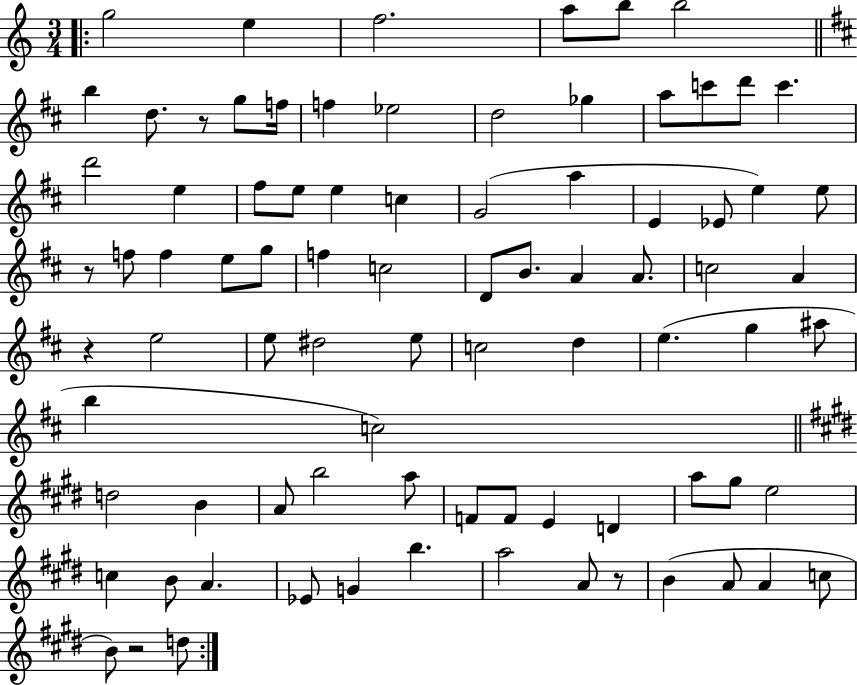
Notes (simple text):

G5/h E5/q F5/h. A5/e B5/e B5/h B5/q D5/e. R/e G5/e F5/s F5/q Eb5/h D5/h Gb5/q A5/e C6/e D6/e C6/q. D6/h E5/q F#5/e E5/e E5/q C5/q G4/h A5/q E4/q Eb4/e E5/q E5/e R/e F5/e F5/q E5/e G5/e F5/q C5/h D4/e B4/e. A4/q A4/e. C5/h A4/q R/q E5/h E5/e D#5/h E5/e C5/h D5/q E5/q. G5/q A#5/e B5/q C5/h D5/h B4/q A4/e B5/h A5/e F4/e F4/e E4/q D4/q A5/e G#5/e E5/h C5/q B4/e A4/q. Eb4/e G4/q B5/q. A5/h A4/e R/e B4/q A4/e A4/q C5/e B4/e R/h D5/e